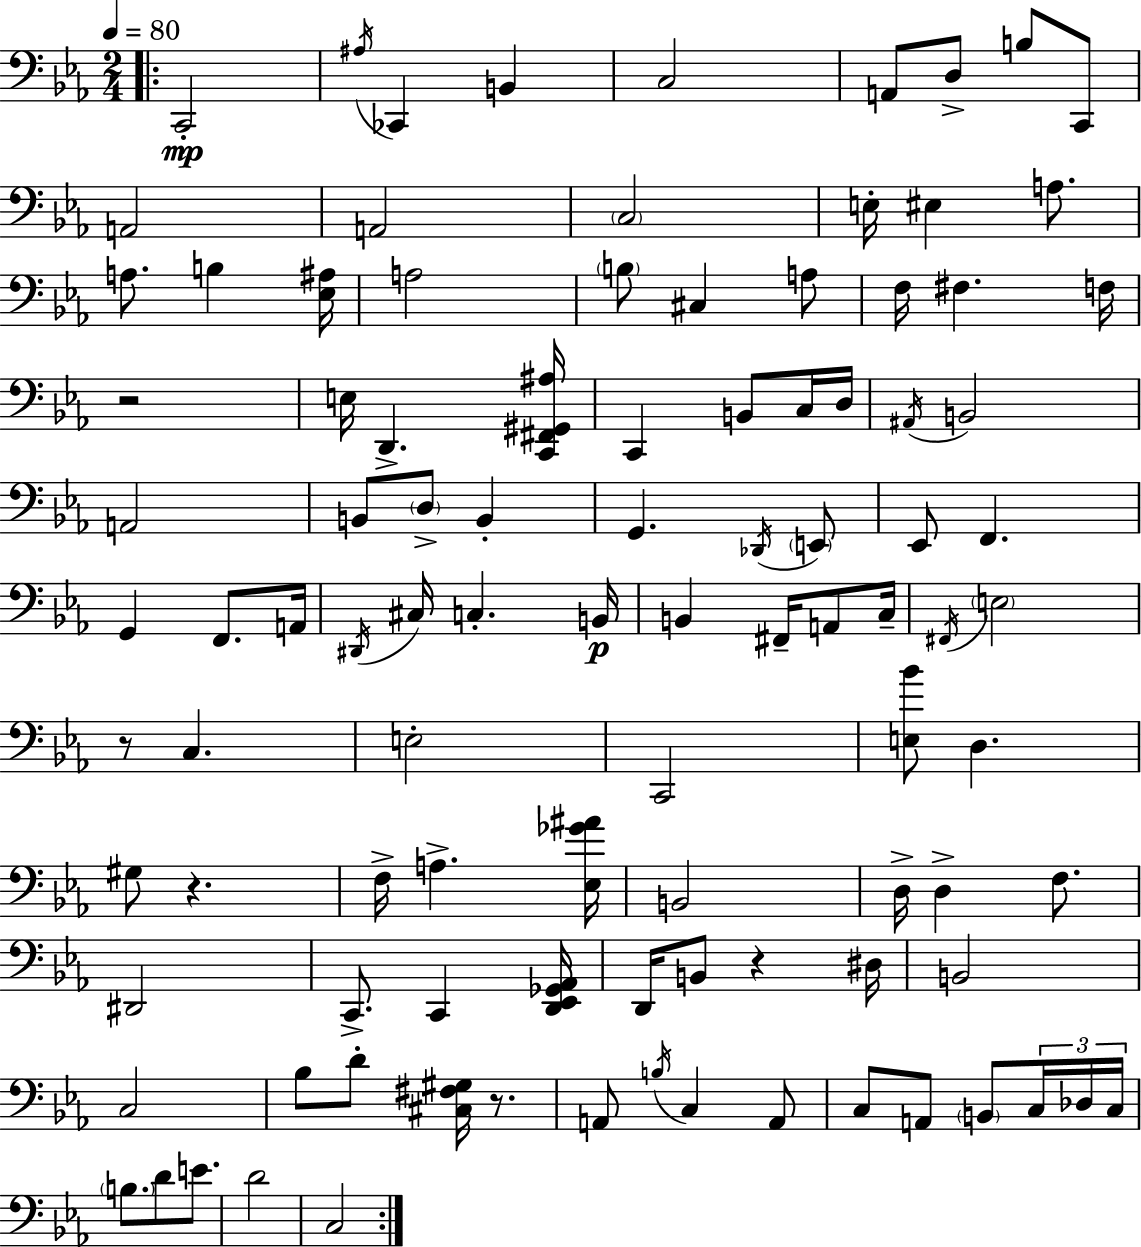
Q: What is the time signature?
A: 2/4